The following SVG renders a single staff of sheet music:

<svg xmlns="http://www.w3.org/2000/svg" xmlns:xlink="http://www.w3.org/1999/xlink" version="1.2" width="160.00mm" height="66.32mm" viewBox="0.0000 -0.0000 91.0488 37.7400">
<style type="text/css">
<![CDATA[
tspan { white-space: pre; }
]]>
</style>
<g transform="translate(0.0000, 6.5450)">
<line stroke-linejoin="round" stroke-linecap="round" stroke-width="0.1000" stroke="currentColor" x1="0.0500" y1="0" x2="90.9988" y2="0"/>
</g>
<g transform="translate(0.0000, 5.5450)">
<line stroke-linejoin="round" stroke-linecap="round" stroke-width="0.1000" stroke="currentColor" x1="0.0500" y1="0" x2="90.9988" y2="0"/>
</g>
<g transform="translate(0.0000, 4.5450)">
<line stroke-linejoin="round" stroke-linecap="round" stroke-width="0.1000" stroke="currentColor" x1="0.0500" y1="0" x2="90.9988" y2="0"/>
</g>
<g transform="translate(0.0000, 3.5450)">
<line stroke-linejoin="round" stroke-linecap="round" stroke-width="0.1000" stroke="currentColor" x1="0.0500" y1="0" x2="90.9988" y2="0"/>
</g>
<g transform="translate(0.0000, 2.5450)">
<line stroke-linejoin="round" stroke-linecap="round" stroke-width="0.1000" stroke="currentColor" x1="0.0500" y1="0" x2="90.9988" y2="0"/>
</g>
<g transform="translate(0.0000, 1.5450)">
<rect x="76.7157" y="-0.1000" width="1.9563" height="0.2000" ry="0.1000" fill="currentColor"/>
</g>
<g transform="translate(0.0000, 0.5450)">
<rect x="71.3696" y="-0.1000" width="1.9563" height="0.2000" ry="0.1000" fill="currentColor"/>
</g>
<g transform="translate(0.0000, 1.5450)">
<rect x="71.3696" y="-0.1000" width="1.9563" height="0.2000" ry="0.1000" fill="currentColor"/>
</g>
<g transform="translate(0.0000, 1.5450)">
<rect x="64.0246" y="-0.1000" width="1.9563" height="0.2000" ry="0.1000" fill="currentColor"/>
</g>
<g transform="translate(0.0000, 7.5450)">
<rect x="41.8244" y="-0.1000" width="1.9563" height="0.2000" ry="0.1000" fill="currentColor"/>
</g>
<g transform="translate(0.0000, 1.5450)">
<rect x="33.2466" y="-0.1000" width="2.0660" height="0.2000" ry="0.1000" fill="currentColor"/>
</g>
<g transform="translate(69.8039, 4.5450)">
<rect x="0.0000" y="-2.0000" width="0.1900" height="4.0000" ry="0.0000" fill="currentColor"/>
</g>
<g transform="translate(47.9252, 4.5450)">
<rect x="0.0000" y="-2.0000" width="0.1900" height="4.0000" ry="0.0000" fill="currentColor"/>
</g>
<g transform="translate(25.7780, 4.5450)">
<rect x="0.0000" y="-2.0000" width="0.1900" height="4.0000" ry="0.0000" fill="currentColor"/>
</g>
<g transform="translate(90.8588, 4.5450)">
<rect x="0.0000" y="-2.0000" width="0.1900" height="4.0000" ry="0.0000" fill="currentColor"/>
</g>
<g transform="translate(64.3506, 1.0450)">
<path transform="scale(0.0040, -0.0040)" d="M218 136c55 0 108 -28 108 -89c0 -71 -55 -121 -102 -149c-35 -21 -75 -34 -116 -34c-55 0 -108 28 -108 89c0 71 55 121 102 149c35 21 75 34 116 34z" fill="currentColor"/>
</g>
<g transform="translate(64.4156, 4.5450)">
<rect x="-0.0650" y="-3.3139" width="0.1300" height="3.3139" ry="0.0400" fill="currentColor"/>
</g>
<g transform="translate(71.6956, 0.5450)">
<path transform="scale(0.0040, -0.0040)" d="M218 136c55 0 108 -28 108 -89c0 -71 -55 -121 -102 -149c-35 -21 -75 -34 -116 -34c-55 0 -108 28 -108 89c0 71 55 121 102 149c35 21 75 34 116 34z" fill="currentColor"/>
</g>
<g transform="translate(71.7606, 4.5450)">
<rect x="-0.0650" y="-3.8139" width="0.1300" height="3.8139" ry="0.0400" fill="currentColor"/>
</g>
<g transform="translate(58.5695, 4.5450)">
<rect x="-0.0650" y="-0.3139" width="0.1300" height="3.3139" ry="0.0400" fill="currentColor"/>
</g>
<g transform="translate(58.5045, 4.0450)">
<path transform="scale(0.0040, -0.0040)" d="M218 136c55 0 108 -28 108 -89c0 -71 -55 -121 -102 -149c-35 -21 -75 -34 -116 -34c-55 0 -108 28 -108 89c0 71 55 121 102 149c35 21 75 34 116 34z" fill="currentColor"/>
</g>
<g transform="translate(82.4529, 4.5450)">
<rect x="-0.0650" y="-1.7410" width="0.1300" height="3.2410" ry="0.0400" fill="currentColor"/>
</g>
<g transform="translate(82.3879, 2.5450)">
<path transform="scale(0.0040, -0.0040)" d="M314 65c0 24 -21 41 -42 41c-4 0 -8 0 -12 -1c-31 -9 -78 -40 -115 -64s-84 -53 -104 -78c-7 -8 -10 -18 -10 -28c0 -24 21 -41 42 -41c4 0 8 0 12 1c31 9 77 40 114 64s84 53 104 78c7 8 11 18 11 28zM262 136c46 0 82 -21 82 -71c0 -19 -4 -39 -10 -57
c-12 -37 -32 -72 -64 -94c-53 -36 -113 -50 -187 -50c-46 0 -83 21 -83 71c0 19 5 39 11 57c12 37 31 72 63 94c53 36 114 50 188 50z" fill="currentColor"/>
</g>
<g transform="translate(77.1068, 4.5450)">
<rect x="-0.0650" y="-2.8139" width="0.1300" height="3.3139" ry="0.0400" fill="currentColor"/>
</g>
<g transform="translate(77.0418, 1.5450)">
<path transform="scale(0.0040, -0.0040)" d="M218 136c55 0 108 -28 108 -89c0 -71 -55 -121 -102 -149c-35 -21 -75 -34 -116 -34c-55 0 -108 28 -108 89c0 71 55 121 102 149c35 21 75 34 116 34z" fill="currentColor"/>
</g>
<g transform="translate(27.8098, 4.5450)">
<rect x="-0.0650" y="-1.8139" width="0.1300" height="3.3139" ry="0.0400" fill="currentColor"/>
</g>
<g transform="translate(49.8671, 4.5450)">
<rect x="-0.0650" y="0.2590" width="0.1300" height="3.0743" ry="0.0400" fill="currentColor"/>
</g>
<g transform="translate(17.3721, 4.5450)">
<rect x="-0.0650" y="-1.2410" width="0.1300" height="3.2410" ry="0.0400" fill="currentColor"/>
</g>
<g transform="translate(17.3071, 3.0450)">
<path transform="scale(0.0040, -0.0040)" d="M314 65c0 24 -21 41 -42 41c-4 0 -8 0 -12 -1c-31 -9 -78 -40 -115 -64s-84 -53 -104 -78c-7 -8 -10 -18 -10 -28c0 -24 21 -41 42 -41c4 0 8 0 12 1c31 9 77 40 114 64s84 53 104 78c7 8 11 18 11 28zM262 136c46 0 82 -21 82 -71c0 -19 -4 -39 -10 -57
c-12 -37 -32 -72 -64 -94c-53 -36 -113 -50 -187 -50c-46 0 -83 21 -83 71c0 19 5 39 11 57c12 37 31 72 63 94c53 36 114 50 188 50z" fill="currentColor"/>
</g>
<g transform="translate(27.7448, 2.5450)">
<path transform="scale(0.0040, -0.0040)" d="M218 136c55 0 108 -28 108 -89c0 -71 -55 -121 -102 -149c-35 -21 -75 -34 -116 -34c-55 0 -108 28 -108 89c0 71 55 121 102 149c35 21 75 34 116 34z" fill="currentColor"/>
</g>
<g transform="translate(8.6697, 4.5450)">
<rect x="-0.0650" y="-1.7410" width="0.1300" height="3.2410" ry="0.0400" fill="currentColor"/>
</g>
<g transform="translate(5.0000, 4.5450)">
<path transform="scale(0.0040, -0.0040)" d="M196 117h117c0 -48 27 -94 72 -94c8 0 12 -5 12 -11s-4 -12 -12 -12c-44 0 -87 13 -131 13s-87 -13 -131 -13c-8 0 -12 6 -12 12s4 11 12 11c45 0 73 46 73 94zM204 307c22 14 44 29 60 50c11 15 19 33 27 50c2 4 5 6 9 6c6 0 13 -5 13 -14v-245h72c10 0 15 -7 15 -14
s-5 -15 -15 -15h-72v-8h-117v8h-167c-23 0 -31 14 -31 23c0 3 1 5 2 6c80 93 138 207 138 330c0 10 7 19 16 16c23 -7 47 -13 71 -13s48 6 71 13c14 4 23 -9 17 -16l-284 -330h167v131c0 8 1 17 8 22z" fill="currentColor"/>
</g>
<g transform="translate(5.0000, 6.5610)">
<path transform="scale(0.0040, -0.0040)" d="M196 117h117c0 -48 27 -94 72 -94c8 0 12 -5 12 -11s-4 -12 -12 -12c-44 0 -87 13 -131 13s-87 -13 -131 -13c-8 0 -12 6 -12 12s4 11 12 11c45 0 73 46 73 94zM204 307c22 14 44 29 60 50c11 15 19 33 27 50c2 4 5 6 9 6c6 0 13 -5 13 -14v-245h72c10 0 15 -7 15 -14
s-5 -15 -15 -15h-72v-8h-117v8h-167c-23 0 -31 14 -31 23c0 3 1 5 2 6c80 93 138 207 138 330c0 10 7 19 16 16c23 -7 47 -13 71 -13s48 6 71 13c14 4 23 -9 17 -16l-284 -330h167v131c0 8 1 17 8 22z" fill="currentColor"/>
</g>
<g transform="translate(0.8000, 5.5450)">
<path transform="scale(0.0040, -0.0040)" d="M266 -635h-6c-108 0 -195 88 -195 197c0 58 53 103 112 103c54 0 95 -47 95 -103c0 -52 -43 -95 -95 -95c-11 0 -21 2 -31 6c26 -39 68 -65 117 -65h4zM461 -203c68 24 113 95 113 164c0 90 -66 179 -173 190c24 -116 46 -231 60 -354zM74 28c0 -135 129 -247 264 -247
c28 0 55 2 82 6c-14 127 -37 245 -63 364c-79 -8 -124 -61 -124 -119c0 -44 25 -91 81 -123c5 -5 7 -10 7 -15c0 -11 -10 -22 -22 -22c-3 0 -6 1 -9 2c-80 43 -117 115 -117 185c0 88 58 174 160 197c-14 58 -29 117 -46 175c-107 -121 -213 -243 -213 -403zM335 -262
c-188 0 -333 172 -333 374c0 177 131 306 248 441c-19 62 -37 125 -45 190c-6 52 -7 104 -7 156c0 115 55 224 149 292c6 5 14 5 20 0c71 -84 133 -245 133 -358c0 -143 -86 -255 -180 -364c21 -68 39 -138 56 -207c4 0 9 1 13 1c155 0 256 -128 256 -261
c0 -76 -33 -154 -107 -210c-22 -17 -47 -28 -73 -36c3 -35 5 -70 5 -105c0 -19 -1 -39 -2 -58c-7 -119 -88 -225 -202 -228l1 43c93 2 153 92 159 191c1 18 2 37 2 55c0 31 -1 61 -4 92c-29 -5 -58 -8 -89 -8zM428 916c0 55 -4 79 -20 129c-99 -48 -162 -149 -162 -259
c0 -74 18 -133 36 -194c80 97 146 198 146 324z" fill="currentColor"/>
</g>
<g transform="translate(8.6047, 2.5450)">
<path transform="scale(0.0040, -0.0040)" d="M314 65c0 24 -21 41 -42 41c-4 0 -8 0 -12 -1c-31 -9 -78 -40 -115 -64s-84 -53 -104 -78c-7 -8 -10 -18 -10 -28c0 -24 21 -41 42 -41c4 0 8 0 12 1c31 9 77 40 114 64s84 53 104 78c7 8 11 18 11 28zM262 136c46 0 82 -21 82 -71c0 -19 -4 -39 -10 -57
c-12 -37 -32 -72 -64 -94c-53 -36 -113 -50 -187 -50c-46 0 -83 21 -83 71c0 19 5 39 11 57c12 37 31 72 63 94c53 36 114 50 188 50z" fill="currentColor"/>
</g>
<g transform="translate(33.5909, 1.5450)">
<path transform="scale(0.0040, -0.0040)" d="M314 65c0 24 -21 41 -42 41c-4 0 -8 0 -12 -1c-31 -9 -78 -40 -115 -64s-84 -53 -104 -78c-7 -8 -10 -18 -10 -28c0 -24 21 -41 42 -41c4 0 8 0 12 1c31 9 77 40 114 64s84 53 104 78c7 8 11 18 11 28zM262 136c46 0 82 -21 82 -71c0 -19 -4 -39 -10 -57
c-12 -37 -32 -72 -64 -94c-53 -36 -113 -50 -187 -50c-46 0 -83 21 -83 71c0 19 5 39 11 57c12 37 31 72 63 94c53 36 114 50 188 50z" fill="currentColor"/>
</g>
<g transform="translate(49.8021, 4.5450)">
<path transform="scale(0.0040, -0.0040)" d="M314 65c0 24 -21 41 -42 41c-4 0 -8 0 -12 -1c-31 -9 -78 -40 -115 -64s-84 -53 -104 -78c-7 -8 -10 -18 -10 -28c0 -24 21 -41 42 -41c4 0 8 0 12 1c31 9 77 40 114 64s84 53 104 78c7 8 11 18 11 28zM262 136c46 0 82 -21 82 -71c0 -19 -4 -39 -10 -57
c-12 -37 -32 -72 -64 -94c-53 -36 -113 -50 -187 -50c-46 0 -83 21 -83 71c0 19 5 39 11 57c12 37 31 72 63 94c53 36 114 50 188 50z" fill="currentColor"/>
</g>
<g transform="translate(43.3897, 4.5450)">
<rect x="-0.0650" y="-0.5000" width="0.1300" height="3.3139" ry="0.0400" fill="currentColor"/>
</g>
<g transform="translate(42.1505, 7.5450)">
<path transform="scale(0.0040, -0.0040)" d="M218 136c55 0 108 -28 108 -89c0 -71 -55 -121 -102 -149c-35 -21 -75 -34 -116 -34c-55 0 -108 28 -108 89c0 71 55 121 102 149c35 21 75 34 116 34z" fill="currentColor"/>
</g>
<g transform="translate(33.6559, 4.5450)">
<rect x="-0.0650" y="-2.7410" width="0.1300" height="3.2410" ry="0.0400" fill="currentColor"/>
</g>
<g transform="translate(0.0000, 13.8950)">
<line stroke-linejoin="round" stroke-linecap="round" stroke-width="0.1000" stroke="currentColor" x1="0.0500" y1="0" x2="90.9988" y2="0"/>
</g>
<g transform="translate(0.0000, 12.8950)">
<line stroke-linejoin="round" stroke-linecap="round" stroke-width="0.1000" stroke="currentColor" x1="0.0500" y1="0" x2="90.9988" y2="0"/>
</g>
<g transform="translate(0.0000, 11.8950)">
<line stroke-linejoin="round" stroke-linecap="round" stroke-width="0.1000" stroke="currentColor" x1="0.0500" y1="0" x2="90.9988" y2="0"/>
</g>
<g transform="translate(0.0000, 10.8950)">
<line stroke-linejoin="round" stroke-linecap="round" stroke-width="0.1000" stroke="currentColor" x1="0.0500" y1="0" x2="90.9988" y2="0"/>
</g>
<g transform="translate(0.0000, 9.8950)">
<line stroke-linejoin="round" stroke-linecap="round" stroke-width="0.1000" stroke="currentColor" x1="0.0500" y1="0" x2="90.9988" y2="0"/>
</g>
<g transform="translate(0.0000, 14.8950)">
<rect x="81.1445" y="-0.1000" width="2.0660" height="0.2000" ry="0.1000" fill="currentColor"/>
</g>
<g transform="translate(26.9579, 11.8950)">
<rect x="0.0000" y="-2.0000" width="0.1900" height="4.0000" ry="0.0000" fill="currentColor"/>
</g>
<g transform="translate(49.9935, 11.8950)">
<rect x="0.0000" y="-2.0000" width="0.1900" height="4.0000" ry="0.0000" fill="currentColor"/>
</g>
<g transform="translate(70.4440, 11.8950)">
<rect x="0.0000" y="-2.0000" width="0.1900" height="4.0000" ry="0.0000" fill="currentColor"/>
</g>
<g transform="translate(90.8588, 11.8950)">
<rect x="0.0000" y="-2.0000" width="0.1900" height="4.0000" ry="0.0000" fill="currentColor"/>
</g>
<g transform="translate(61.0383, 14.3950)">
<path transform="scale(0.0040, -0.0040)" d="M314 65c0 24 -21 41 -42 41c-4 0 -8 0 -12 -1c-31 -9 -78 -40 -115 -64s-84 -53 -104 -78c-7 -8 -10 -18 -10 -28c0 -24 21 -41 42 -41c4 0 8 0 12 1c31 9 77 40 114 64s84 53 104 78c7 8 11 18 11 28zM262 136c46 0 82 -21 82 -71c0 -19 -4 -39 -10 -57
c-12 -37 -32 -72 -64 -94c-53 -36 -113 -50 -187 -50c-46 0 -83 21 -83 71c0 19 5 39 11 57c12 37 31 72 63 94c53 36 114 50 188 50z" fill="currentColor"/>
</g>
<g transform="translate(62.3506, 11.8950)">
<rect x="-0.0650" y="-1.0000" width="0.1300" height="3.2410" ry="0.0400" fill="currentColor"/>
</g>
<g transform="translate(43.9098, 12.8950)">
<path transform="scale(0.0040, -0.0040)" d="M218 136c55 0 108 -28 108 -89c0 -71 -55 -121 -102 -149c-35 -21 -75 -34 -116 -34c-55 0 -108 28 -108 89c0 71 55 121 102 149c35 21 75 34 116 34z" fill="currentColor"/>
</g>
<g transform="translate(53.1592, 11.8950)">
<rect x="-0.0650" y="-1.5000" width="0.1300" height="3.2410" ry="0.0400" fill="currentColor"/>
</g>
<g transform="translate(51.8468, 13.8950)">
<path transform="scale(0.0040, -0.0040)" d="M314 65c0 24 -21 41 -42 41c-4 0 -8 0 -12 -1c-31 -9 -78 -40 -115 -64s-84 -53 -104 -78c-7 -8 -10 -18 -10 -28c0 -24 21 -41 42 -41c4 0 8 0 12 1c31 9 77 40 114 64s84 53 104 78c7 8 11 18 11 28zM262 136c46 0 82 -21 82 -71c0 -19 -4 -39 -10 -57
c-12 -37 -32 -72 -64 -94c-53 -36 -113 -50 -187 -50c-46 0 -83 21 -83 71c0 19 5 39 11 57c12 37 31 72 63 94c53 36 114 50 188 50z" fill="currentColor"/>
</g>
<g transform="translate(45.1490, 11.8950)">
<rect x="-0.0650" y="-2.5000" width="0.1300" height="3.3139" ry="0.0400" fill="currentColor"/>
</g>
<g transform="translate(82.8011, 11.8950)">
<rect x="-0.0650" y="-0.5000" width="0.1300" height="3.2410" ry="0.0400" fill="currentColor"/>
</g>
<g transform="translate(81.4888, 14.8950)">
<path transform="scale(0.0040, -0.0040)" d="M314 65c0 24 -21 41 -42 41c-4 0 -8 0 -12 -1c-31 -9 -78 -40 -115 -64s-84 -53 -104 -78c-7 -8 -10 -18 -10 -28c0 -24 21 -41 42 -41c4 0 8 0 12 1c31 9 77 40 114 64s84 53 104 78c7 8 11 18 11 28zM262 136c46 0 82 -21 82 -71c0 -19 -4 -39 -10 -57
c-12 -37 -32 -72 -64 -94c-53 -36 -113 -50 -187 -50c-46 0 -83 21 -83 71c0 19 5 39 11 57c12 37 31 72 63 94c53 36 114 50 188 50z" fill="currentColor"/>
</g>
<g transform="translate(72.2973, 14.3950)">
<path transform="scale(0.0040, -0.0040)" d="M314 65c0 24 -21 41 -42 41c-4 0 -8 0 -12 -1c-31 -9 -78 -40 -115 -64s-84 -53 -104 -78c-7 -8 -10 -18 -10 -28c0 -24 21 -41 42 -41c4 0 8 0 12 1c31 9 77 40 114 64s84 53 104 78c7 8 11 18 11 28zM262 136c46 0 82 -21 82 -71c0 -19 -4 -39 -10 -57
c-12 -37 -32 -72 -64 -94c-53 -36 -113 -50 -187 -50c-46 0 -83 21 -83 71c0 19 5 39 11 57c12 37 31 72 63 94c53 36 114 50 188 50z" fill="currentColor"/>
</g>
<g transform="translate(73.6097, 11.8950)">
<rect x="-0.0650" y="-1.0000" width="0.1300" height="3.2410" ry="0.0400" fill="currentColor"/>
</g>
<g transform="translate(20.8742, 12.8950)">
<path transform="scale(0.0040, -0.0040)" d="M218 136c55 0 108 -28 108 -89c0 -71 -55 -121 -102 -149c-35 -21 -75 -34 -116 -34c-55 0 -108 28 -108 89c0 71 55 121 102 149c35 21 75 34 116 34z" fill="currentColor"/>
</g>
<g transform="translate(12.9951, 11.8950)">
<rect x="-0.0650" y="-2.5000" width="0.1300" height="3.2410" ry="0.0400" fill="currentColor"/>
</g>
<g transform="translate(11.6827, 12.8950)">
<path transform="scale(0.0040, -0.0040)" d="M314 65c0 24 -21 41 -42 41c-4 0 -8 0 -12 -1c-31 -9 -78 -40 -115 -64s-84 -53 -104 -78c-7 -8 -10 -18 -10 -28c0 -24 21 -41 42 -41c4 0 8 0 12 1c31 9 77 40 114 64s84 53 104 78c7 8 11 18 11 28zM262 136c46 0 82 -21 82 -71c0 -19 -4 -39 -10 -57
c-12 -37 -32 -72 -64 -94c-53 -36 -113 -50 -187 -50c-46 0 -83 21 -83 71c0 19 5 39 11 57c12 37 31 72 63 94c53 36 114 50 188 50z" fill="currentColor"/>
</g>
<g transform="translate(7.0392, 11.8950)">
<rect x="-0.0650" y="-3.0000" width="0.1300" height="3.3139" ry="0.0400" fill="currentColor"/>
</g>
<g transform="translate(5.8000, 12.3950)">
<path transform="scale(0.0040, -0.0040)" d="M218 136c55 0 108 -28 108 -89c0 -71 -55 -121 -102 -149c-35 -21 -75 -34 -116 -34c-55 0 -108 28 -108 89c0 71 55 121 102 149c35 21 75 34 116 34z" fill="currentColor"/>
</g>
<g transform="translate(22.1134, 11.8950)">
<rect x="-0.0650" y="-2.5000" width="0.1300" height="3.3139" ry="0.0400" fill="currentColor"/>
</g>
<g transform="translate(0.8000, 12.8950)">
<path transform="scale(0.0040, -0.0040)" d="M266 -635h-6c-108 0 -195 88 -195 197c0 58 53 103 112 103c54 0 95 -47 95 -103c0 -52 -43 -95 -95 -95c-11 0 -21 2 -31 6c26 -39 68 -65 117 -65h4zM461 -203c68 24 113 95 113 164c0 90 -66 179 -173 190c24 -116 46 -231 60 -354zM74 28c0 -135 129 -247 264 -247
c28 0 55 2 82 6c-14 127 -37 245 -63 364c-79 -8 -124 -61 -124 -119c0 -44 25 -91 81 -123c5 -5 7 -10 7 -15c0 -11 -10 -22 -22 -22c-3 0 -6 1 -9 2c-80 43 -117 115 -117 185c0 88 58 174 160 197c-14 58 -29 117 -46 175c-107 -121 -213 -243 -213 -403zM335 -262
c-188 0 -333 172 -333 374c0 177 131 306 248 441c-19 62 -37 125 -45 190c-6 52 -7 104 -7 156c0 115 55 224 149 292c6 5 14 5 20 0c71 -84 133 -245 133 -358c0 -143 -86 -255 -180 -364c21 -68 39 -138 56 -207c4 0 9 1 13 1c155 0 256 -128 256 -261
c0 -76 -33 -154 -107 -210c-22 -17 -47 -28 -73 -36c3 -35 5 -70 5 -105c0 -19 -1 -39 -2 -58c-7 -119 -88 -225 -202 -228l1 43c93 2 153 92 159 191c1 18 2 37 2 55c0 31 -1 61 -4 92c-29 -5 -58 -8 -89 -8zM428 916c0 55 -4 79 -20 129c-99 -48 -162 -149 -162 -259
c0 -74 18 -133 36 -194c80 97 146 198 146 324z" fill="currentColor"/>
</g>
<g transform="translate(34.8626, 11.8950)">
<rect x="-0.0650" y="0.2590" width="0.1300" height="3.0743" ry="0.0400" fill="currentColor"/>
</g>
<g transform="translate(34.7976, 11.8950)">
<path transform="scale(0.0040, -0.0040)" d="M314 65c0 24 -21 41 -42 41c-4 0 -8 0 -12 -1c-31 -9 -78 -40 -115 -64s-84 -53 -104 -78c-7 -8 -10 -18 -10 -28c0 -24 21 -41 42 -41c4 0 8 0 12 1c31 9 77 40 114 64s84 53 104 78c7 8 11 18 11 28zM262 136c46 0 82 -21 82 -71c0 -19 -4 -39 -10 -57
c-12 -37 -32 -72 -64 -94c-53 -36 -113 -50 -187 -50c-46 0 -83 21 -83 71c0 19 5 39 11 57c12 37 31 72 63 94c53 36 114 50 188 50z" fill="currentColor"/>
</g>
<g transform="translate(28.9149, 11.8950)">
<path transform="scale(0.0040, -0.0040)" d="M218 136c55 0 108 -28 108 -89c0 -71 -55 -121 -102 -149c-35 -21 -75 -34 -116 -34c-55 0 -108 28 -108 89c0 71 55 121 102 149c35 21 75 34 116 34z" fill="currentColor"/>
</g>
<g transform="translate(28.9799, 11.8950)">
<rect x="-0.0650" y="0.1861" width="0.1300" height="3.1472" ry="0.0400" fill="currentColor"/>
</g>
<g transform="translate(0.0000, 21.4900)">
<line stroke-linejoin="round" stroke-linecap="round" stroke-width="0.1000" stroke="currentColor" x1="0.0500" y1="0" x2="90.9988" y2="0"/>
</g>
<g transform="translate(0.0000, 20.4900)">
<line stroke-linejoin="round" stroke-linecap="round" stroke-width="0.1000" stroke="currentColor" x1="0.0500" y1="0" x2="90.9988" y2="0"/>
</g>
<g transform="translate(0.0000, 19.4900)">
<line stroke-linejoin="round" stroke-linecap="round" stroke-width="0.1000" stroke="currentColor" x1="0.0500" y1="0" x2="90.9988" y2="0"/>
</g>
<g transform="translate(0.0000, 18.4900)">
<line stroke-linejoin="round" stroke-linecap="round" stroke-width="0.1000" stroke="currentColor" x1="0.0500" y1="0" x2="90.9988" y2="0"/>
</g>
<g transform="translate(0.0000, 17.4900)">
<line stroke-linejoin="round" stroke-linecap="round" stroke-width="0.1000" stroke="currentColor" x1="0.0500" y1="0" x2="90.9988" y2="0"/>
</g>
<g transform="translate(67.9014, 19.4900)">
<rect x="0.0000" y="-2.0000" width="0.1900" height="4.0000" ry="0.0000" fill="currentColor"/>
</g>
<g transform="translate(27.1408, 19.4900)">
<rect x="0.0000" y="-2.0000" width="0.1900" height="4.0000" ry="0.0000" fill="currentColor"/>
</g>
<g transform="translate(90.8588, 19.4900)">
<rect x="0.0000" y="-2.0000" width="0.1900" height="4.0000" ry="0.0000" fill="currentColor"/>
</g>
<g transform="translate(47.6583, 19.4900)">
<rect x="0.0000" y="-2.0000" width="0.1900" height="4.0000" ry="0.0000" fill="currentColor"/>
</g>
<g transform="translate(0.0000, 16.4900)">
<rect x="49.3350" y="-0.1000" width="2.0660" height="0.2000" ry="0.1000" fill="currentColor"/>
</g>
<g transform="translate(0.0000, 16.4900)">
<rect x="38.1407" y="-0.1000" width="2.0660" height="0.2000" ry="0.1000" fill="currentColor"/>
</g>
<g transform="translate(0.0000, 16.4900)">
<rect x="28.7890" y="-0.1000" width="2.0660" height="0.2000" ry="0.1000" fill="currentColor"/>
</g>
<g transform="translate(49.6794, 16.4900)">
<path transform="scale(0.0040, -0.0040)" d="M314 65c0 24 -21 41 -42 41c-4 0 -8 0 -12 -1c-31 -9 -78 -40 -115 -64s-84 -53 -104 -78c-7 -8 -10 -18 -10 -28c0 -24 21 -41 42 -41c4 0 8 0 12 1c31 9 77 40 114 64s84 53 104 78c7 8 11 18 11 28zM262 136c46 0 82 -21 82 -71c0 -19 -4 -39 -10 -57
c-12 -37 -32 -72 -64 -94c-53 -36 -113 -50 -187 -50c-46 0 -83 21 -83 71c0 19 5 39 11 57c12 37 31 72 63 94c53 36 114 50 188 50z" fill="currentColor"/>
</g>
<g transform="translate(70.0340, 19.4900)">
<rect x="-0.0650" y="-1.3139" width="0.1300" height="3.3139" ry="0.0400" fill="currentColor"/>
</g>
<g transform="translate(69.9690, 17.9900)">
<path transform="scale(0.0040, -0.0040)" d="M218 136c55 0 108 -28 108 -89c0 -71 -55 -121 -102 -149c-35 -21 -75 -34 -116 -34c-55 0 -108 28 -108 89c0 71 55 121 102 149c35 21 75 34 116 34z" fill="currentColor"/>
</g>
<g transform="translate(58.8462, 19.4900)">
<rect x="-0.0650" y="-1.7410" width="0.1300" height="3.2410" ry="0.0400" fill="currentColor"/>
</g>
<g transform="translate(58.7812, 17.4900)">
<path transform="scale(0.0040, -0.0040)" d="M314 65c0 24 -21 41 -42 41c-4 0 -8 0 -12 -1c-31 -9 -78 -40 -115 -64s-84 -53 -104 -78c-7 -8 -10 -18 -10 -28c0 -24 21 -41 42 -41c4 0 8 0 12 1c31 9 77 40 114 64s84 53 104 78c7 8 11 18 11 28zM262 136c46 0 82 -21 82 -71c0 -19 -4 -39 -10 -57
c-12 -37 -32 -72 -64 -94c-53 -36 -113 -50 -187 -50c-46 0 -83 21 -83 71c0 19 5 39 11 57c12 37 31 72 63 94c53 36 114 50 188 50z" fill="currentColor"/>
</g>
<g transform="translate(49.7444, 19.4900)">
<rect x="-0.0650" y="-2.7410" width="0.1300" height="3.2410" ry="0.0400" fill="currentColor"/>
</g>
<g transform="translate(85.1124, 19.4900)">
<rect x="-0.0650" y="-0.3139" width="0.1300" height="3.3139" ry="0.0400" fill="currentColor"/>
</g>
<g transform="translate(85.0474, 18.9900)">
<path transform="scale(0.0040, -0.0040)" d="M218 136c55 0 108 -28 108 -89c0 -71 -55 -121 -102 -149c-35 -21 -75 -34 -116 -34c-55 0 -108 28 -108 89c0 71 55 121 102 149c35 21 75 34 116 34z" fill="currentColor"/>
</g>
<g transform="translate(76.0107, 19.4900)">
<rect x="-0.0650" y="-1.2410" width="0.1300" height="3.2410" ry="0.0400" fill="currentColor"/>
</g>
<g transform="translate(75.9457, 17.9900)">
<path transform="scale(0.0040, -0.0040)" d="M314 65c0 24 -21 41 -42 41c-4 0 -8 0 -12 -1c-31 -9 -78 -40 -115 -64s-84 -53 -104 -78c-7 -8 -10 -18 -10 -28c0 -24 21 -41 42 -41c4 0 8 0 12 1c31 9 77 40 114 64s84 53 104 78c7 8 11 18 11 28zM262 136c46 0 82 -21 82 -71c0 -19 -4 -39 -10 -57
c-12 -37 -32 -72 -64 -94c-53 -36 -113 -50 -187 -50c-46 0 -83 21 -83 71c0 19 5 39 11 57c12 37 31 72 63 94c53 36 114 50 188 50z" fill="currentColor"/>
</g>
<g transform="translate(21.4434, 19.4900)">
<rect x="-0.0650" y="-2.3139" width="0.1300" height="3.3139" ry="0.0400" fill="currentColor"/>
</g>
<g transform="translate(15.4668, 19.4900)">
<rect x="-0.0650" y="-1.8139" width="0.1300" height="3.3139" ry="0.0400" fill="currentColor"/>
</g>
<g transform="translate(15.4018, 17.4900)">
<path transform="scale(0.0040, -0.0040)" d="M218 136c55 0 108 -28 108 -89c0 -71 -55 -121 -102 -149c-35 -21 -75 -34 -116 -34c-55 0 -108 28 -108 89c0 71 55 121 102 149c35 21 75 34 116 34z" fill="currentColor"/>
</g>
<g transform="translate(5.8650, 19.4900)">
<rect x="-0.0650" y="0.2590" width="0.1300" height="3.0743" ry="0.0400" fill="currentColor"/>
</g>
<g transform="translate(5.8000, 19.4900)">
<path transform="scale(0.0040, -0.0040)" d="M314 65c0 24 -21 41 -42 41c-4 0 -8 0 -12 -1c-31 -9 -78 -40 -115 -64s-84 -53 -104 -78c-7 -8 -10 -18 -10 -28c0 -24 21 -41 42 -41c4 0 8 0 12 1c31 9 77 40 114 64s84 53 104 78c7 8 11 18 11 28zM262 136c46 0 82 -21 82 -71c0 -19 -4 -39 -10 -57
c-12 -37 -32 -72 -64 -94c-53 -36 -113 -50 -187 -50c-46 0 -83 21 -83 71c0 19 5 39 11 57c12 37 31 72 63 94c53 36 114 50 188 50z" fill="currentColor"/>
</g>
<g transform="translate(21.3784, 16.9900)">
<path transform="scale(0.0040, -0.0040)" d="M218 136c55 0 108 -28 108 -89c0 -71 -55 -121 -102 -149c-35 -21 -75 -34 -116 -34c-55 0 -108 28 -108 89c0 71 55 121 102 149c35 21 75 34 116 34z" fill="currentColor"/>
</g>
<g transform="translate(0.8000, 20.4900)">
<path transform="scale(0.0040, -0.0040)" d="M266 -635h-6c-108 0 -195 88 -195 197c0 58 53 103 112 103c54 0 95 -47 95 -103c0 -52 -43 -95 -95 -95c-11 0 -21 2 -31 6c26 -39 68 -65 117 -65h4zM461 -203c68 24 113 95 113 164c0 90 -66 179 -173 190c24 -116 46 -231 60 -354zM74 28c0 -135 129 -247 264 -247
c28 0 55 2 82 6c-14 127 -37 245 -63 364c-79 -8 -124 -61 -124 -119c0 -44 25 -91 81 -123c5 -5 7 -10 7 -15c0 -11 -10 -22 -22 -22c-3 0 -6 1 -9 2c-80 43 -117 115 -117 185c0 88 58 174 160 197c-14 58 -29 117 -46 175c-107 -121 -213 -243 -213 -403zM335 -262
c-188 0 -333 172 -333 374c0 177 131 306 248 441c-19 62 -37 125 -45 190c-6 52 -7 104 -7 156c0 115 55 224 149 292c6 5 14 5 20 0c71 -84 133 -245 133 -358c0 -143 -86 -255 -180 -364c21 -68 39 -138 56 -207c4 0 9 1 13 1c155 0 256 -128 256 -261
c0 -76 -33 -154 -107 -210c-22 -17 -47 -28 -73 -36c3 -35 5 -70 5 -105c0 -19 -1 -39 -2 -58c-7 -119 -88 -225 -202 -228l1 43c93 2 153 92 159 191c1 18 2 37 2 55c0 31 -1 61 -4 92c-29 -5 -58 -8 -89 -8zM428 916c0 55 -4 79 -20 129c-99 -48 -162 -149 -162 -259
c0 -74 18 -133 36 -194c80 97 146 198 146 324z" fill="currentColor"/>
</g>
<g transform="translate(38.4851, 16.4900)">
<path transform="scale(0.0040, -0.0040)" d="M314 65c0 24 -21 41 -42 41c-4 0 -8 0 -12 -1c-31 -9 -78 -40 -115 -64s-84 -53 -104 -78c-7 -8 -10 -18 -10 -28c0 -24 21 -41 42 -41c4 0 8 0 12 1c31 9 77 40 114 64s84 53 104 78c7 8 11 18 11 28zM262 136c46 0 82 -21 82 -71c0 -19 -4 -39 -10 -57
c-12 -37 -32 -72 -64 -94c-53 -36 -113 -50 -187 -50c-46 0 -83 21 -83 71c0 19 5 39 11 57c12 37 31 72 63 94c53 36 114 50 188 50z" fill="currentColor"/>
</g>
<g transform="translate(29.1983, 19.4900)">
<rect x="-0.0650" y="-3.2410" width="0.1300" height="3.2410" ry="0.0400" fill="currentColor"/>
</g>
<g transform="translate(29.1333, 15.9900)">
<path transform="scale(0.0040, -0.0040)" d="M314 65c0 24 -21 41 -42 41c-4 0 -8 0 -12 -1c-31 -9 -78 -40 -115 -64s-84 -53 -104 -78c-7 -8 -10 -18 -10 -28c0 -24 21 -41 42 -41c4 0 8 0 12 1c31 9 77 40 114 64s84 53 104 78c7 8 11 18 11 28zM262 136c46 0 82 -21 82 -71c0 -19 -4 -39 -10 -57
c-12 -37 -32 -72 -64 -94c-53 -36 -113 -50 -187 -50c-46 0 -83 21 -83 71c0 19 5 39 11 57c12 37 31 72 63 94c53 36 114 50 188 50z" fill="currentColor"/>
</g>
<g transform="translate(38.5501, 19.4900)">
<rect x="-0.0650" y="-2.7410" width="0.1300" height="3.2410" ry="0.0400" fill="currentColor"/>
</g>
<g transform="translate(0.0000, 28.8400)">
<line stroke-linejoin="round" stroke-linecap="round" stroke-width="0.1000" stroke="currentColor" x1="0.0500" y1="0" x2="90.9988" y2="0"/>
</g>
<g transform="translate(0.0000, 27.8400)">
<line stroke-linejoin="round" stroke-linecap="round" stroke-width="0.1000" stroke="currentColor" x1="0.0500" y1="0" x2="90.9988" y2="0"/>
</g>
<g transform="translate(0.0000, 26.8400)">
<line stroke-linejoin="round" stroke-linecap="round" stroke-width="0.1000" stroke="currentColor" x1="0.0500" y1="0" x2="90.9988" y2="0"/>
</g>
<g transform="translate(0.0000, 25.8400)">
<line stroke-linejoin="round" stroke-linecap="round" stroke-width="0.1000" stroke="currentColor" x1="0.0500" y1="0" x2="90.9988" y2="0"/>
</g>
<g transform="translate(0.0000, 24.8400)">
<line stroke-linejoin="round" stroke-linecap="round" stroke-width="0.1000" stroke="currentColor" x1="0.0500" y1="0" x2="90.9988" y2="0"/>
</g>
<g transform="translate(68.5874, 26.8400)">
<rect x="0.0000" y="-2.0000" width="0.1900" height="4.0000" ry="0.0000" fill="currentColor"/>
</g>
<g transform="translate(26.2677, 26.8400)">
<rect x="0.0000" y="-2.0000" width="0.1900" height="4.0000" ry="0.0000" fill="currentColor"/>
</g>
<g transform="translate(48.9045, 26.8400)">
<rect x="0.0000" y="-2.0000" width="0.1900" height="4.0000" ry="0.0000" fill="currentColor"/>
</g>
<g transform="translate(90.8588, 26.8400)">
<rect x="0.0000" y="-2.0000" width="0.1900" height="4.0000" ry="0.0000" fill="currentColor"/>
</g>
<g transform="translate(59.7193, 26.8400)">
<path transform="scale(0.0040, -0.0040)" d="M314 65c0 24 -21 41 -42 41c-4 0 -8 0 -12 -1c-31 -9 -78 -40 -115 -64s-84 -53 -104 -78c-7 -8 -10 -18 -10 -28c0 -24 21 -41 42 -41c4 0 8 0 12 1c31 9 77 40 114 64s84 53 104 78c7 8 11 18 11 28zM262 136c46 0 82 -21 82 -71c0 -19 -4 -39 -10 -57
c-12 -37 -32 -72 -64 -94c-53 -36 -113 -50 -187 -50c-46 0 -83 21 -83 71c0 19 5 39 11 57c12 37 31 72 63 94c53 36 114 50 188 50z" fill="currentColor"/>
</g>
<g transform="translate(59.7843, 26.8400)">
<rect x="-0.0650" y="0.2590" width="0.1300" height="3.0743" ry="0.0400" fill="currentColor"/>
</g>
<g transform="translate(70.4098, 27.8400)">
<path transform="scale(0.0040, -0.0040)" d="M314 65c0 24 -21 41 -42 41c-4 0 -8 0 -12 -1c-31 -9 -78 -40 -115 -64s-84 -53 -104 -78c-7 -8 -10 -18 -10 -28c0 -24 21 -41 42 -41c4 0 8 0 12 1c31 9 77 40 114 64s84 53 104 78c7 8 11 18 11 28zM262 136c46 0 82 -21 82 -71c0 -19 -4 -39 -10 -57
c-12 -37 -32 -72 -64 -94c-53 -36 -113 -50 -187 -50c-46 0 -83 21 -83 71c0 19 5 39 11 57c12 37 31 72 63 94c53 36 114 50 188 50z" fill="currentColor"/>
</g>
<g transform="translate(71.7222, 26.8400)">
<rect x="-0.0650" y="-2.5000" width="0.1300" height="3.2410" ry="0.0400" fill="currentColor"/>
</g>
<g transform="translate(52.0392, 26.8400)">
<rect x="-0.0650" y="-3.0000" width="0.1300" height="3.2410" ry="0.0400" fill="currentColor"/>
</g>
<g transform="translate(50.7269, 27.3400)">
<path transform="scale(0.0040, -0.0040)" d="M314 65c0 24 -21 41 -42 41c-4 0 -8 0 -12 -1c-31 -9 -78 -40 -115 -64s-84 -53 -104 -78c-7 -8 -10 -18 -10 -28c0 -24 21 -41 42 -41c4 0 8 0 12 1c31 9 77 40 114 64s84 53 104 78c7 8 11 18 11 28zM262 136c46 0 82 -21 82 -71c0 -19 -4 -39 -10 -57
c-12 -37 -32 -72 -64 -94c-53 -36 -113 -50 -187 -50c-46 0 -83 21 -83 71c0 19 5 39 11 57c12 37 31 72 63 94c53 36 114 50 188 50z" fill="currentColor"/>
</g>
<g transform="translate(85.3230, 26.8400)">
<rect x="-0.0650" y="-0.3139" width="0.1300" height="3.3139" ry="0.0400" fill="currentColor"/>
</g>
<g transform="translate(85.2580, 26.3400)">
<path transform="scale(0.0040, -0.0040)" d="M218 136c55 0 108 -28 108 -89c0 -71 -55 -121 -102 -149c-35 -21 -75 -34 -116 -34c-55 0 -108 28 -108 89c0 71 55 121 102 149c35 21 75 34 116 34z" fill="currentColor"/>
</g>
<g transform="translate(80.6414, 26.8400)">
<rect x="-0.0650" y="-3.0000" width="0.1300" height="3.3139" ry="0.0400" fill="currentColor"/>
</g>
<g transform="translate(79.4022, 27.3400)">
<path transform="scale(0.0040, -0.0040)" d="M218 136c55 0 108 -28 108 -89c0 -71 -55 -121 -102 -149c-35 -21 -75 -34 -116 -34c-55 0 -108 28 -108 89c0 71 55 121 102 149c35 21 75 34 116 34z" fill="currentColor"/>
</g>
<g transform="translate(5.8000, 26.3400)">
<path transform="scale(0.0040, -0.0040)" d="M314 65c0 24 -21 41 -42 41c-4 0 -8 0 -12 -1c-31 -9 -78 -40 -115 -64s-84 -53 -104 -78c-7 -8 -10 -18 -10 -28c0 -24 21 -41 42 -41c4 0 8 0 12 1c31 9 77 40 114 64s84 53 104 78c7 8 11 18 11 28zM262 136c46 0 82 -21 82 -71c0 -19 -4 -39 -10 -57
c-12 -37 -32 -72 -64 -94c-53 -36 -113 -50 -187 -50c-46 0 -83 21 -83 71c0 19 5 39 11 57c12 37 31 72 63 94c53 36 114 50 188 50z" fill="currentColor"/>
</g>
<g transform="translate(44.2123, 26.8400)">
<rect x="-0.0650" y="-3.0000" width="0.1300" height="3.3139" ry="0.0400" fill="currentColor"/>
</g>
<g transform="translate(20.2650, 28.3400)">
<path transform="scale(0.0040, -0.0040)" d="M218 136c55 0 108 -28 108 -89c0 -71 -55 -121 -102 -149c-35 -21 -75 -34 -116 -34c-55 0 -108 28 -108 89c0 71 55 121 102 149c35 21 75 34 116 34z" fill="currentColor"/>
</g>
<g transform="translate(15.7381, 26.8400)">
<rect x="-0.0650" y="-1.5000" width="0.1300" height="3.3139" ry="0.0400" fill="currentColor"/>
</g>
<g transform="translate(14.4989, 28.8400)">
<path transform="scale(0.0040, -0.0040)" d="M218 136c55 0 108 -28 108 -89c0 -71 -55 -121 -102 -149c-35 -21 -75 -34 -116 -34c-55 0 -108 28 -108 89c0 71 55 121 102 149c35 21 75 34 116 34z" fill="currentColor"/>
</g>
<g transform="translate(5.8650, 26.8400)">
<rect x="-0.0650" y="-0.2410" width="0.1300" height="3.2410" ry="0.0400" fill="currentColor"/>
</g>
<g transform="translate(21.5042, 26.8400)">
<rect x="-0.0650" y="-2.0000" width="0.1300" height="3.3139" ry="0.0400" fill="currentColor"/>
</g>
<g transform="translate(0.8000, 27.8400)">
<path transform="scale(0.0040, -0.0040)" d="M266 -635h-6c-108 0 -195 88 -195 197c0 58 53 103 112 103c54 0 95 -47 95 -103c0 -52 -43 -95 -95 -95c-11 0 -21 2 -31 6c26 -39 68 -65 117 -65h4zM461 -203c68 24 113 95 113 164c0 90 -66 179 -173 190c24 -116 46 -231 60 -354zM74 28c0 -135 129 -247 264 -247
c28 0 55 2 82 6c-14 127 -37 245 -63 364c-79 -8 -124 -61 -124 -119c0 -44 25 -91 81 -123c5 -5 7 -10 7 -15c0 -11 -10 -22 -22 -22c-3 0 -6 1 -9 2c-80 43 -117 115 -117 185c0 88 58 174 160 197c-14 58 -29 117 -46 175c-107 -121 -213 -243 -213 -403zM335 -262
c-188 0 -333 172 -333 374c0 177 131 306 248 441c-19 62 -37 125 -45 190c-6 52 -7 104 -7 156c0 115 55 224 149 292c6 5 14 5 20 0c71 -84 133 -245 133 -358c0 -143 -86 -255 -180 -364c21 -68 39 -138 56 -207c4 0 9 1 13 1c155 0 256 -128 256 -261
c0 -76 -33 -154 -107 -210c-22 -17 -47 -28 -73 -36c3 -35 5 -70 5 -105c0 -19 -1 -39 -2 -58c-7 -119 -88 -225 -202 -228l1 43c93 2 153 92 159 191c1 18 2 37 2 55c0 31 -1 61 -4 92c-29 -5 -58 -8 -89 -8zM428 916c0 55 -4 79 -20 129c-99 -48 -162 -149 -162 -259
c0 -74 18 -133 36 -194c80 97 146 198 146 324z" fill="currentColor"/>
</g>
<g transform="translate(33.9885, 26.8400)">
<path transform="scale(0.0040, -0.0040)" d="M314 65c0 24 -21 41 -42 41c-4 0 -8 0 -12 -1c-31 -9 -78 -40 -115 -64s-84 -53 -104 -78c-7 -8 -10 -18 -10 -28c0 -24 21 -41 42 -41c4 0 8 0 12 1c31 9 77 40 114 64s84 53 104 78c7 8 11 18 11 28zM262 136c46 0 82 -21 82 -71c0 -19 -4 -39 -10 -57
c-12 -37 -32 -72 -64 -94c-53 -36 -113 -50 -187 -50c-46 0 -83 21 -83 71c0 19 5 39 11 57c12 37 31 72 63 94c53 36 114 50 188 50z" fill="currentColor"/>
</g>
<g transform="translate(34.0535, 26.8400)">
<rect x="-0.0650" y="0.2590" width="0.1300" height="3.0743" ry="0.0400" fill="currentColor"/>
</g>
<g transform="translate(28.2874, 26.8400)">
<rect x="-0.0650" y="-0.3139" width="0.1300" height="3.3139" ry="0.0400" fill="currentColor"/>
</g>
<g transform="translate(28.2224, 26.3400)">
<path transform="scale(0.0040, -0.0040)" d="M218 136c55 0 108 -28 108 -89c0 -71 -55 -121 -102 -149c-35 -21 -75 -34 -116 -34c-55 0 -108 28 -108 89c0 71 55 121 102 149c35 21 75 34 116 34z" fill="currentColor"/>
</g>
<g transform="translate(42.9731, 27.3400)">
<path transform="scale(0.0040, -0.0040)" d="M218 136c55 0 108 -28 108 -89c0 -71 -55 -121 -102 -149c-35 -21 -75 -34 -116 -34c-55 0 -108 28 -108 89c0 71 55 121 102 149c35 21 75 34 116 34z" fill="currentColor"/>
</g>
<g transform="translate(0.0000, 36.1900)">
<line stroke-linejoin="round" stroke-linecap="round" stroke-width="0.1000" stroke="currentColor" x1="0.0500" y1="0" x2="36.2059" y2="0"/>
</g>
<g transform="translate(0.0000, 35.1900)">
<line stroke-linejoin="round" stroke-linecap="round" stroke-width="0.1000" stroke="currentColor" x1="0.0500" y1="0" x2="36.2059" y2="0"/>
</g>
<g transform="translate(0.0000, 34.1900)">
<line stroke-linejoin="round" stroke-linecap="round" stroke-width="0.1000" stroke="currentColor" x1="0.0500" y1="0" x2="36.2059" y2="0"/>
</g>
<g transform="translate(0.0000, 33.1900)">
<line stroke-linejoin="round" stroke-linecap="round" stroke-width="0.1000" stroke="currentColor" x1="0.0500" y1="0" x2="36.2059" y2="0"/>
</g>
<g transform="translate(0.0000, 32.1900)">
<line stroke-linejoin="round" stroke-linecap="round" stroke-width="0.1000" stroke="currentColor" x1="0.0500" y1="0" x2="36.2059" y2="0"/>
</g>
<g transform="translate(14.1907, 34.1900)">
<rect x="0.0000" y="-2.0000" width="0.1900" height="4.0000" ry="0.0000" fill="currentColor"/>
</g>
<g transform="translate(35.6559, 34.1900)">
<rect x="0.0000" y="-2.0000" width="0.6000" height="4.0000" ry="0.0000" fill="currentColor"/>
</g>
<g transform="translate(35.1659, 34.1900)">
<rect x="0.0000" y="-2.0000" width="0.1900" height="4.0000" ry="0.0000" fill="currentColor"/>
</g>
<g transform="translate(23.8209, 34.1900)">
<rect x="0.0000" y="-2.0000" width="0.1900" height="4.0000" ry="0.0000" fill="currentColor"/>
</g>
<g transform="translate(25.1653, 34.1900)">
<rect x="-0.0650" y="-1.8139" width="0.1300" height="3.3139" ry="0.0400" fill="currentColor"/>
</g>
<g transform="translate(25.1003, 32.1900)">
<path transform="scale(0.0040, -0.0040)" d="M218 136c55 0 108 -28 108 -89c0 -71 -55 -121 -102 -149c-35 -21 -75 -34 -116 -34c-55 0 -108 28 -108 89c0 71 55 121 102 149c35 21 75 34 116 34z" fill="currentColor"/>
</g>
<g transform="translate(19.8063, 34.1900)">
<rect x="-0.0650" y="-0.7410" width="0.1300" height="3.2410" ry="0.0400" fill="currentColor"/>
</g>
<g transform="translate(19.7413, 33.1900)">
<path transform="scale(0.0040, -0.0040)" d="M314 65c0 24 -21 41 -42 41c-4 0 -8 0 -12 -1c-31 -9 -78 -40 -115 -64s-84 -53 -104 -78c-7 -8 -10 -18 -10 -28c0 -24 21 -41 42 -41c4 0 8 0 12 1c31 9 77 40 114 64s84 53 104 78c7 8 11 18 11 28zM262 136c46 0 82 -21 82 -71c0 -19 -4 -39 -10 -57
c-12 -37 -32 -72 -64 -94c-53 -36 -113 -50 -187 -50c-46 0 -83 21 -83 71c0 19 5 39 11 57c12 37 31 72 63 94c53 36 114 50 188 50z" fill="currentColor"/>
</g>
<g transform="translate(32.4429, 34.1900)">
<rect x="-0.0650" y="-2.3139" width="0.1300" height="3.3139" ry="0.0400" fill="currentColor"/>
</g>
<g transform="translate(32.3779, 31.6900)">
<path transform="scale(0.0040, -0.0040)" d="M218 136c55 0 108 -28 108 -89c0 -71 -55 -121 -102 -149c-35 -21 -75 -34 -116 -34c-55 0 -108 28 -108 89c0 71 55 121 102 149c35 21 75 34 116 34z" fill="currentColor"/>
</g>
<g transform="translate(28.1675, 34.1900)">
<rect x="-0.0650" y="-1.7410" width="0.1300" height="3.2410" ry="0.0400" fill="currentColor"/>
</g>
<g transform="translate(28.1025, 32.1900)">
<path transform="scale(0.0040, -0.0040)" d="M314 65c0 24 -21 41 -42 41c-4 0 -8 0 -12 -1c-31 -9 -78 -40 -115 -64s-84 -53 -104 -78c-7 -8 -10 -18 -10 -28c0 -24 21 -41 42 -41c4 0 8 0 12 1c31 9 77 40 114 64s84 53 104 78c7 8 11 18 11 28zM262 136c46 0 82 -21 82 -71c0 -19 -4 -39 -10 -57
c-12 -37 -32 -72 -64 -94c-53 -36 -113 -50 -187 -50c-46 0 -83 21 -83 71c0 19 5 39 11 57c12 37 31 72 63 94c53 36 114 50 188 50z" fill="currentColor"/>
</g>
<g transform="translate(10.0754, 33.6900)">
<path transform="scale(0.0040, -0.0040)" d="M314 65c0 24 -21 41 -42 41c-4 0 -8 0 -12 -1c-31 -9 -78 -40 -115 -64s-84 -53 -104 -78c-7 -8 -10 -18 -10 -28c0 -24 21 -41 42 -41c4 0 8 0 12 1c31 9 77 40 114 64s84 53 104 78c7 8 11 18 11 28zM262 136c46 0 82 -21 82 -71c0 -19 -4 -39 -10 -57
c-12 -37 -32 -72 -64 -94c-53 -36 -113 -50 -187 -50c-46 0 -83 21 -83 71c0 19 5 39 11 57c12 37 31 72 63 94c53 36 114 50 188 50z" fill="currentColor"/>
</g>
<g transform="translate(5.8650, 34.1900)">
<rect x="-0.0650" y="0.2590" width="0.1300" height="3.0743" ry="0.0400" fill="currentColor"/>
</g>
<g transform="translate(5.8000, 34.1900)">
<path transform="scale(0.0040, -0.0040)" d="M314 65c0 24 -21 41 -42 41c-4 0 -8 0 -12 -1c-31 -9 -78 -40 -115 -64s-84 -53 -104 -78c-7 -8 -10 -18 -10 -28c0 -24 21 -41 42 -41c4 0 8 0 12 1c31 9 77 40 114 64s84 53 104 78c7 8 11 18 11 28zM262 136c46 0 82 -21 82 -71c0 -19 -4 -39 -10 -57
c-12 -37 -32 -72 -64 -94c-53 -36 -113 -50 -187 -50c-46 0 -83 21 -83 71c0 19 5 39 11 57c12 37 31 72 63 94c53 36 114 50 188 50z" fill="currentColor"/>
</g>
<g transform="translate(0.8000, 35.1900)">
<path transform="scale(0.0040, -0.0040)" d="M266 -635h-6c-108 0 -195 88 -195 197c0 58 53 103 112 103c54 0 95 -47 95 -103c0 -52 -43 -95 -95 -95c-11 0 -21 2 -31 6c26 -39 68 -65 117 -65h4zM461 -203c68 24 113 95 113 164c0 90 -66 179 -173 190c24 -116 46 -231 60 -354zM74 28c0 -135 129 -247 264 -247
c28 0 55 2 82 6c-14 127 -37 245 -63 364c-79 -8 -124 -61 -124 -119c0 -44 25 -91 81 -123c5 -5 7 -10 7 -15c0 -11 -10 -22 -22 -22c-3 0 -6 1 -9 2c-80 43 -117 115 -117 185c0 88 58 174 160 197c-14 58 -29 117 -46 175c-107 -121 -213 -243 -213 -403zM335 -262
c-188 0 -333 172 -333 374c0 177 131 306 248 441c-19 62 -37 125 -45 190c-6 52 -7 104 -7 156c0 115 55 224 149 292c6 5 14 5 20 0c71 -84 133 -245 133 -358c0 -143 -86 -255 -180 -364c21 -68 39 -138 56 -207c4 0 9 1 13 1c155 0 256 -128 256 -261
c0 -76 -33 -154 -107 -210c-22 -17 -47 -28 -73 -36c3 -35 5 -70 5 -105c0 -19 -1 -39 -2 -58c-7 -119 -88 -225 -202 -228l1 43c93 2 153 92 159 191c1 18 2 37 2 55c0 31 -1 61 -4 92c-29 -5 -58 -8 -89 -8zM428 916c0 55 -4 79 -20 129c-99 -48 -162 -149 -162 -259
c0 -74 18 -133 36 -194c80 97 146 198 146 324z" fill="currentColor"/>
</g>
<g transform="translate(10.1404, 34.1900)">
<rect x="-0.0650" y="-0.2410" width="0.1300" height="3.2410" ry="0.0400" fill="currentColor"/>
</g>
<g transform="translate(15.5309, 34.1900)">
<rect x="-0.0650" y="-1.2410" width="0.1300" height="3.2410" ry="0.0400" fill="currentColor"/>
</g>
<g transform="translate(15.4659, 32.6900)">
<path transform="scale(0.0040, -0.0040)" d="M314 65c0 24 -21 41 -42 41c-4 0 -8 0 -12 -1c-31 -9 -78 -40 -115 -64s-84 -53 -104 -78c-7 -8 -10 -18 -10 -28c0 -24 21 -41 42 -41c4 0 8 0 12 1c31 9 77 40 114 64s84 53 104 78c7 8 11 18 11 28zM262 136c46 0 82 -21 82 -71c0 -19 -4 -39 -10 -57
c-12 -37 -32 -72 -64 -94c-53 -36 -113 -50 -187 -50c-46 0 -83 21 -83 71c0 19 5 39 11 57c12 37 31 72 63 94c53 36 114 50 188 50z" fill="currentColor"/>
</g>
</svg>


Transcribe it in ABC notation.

X:1
T:
M:4/4
L:1/8
K:C
f4 e4 | f2 a4 C2 | B4 c2 b2 | c'2 a2 f4 |
A2 G4 G2 | B2 B4 G2 | E4 D4 | D4 C4 |
B4 f2 g2 | b4 a4 | a4 f4 | e2 e4 c2 |
c4 E2 F2 | c2 B4 A2 | A4 B4 | G4 A2 c2 |
B4 c4 | e4 d4 | f2 f4 g2 |]